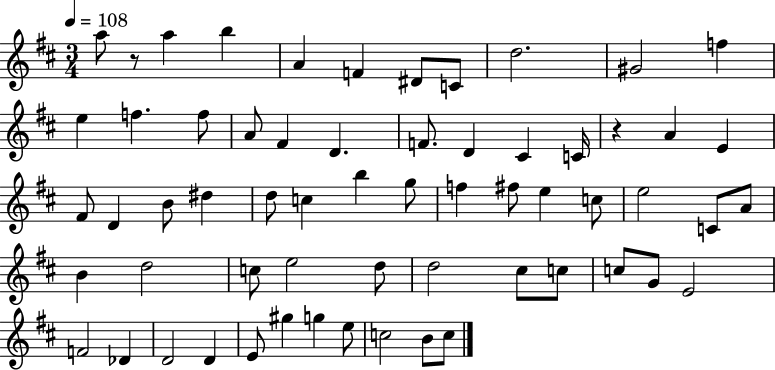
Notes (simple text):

A5/e R/e A5/q B5/q A4/q F4/q D#4/e C4/e D5/h. G#4/h F5/q E5/q F5/q. F5/e A4/e F#4/q D4/q. F4/e. D4/q C#4/q C4/s R/q A4/q E4/q F#4/e D4/q B4/e D#5/q D5/e C5/q B5/q G5/e F5/q F#5/e E5/q C5/e E5/h C4/e A4/e B4/q D5/h C5/e E5/h D5/e D5/h C#5/e C5/e C5/e G4/e E4/h F4/h Db4/q D4/h D4/q E4/e G#5/q G5/q E5/e C5/h B4/e C5/e